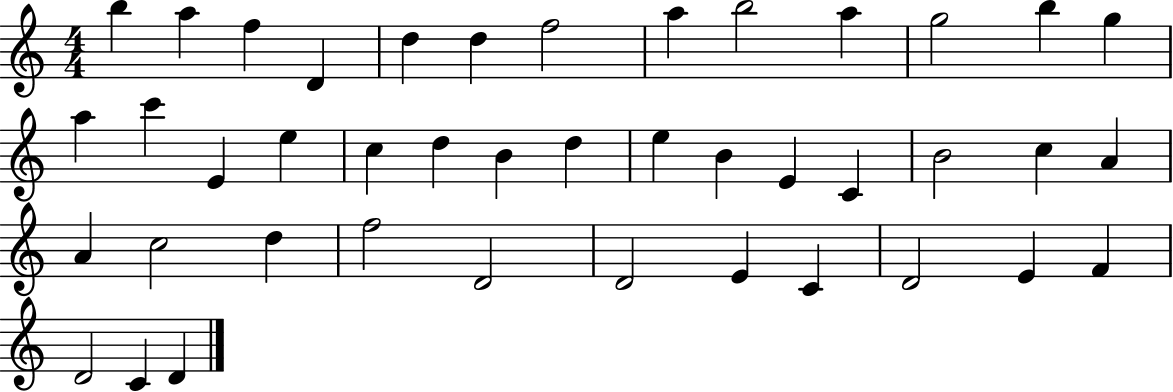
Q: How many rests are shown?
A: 0